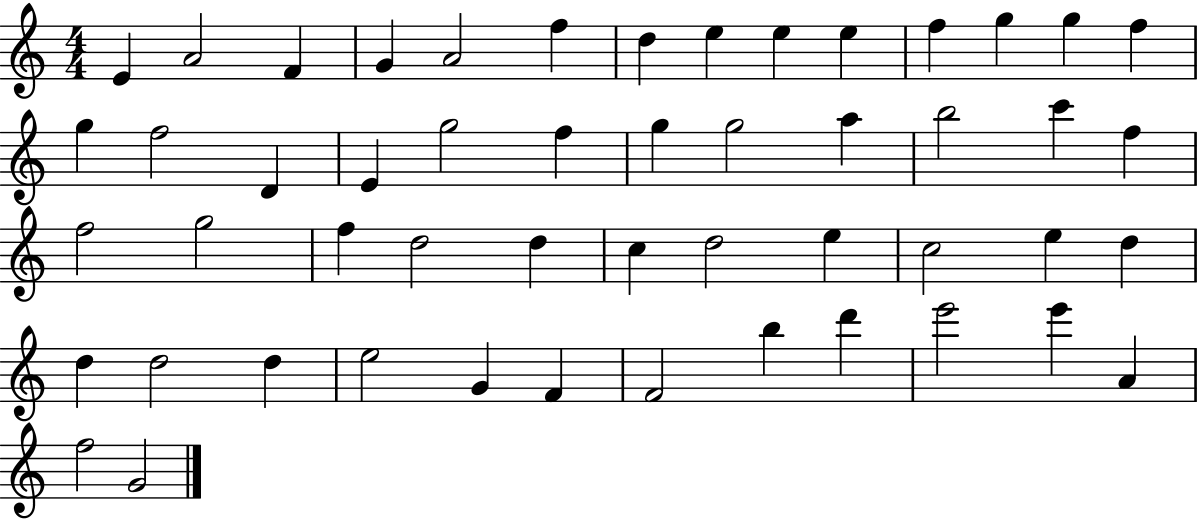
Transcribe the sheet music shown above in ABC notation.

X:1
T:
M:4/4
L:1/8
K:C
E2 A4 F2 | G2 A4 f2 | d2 e2 e2 e2 | f2 g2 g2 f2 |
g2 f4 D2 | E2 g4 f2 | g2 g4 a2 | b4 c'2 f2 |
f4 g4 | f2 d4 d2 | c2 d4 e2 | c4 e2 d2 |
d2 d4 d2 | e4 G2 F2 | F4 b2 d'2 | e'4 e'2 A2 |
f4 G4 |]